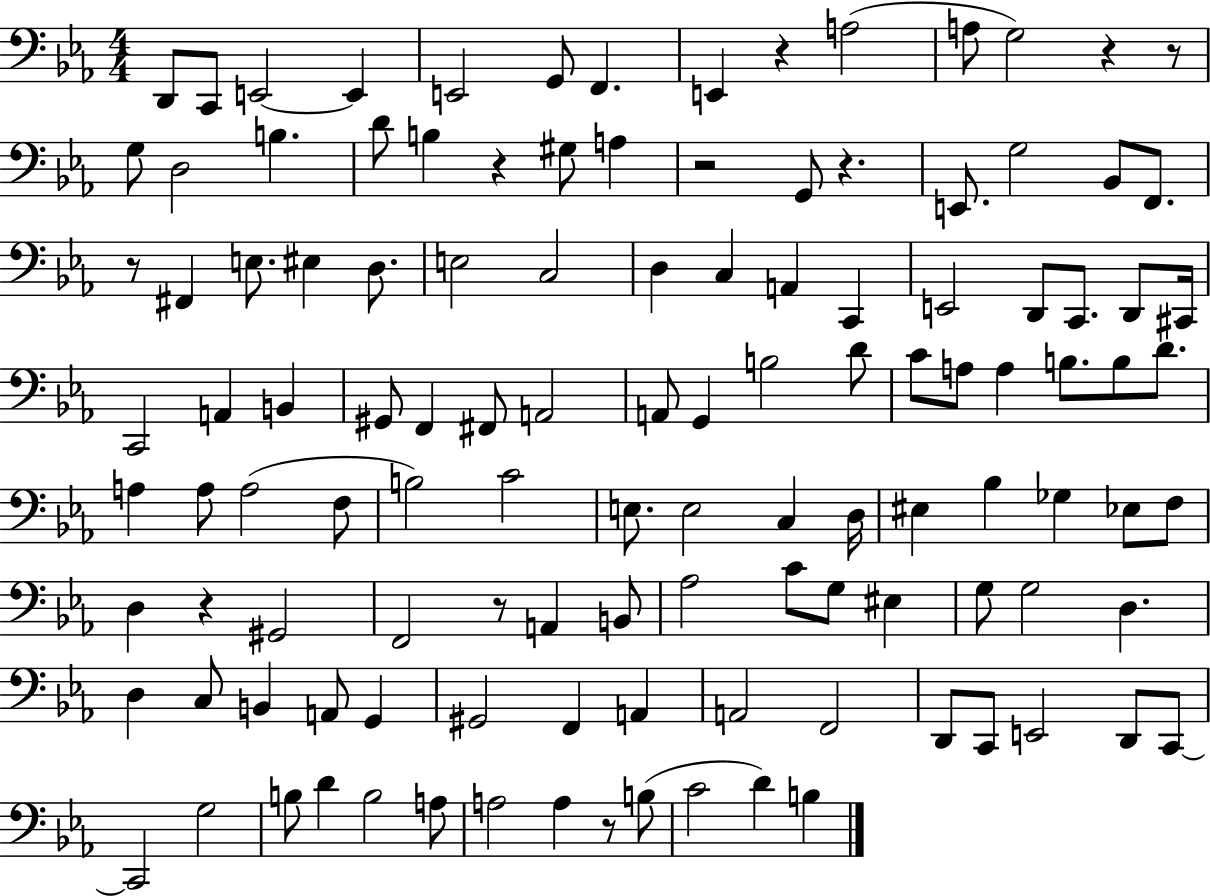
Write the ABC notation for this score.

X:1
T:
M:4/4
L:1/8
K:Eb clef=bass
D,, C,, =E,,4- =E,,2 | =E,,4 G,, F,,3 | =E,,2 z2 (=A,4 | =A, G,4) z2 z |
G, D,4 =B,3 | D =B,2 z2 ^G, =A,2 | z4 G,, z3 | =E,,3/2 G,4 B,, F,,3/2 |
z ^F,,2 =E,3/2 ^E,2 D,3/2 | =E,4 C,4 | D,2 C,2 =A,,2 C,,2 | =E,,4 D,, C,,3/2 D,, ^C,,/2 |
C,,4 =A,,2 =B,,2 | ^G,, F,,2 ^F,, =A,,4 | =A,, G,,2 =B,4 D | C =A, =A,2 =B,3/2 =B, D3/2 |
=A,2 =A, (=A,4 F, | =B,4) C4 | =E,3/2 =E,4 C,2 D,/2 | ^E,2 B,2 _G,2 _E, F, |
D,2 z2 ^G,,4 | F,,4 z =A,,2 =B,, | A,4 C G, ^E,2 | G, G,4 D,3 |
D,2 C, =B,,2 =A,, G,,2 | ^G,,4 F,,2 =A,,2 | =A,,4 F,,4 | D,, C,, =E,,4 D,, C,,- |
C,,4 G,4 | =B, D2 =B,4 =A, | =A,4 =A,2 z (=B, | C4 D2) =B,2 |]